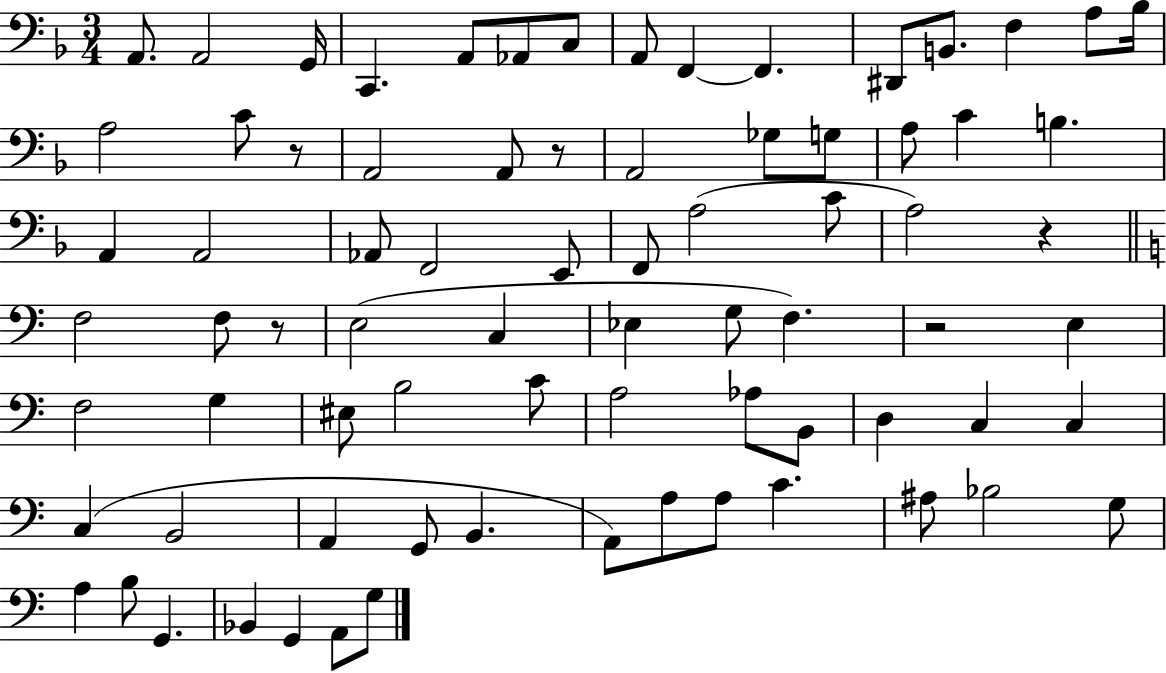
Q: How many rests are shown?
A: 5